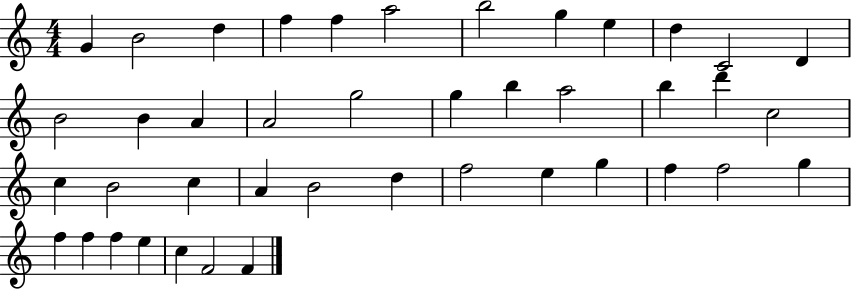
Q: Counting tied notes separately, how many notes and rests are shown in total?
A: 42